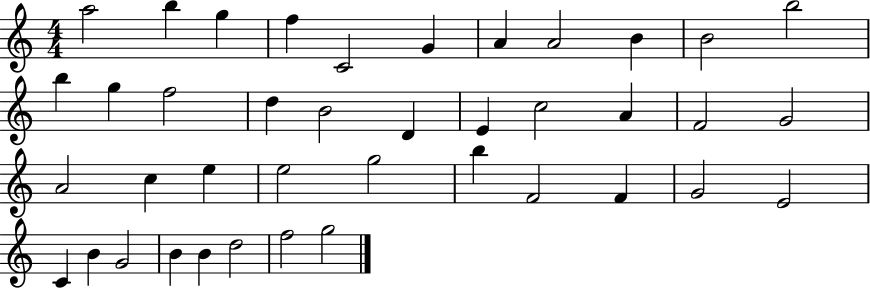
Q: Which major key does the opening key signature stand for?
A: C major